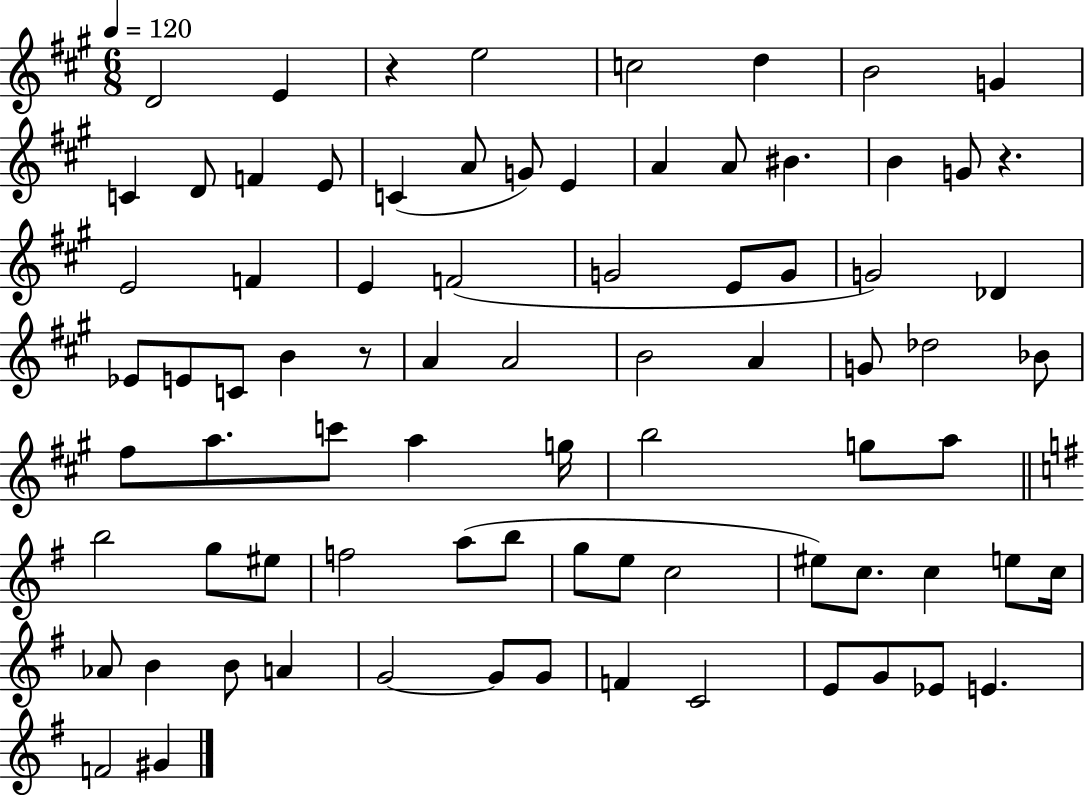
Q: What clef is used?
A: treble